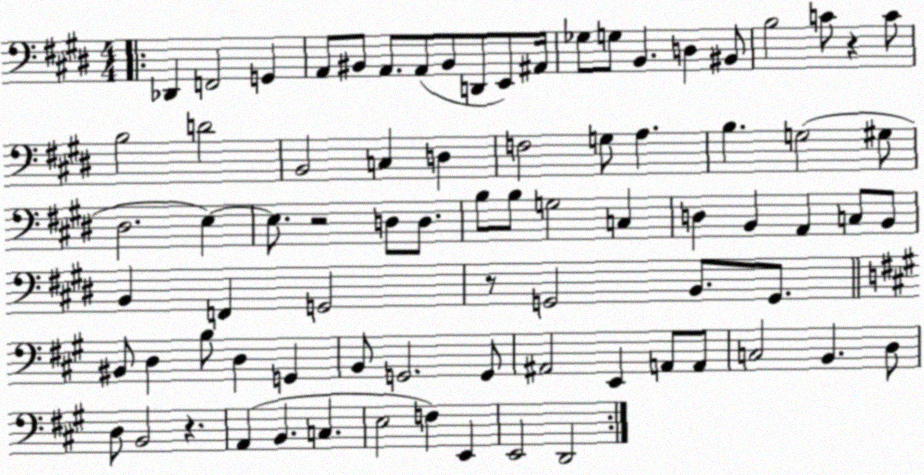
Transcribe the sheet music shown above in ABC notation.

X:1
T:
M:4/4
L:1/8
K:E clef=bass
|: _D,,2 =F,,4 =G,,2 | A,, ^B,, A,,3/2 (A,, ^B,, =D,, E,,) ^A,,/2 | _G, =G, B,,3 =D,2 ^B,, | B,4 =C z2 =C |
B,4 =D4 | B,,4 =C,2 =D,2 | =F,4 =G, A,3 | B,3 (=G,4 ^G, |
D,6 E,2-) | E,3/2 z4 =D, =D,3/2 | B, B, =G,4 =C,2 | =D,2 B,,2 A,,2 =C, B,, |
B,,2 =F,,2 =G,,4 | z =G,,4 B,,3/2 =G,,3/2 ||
K:A clef=bass
^B,, D,2 =B, D,2 =G,,2 | B,, =G,,6 =G,, | ^A,,4 E,,2 =A,, =A,, | =C,4 B,,3 D, |
D, B,,4 z3 | (A,,2 B,,3 =C,3 | E,4 =F,2) E,,2 | E,,4 D,,4 :|